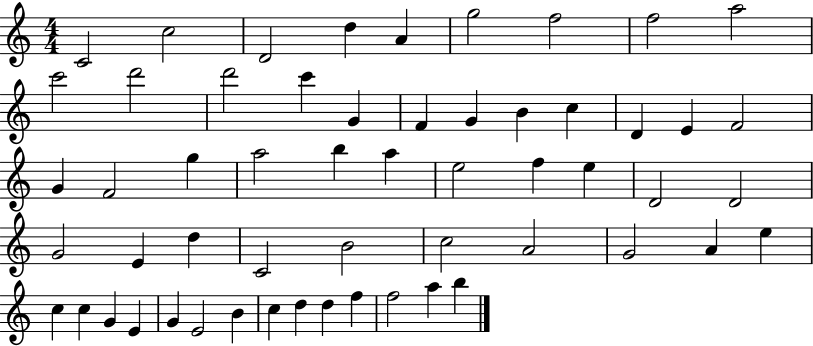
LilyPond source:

{
  \clef treble
  \numericTimeSignature
  \time 4/4
  \key c \major
  c'2 c''2 | d'2 d''4 a'4 | g''2 f''2 | f''2 a''2 | \break c'''2 d'''2 | d'''2 c'''4 g'4 | f'4 g'4 b'4 c''4 | d'4 e'4 f'2 | \break g'4 f'2 g''4 | a''2 b''4 a''4 | e''2 f''4 e''4 | d'2 d'2 | \break g'2 e'4 d''4 | c'2 b'2 | c''2 a'2 | g'2 a'4 e''4 | \break c''4 c''4 g'4 e'4 | g'4 e'2 b'4 | c''4 d''4 d''4 f''4 | f''2 a''4 b''4 | \break \bar "|."
}